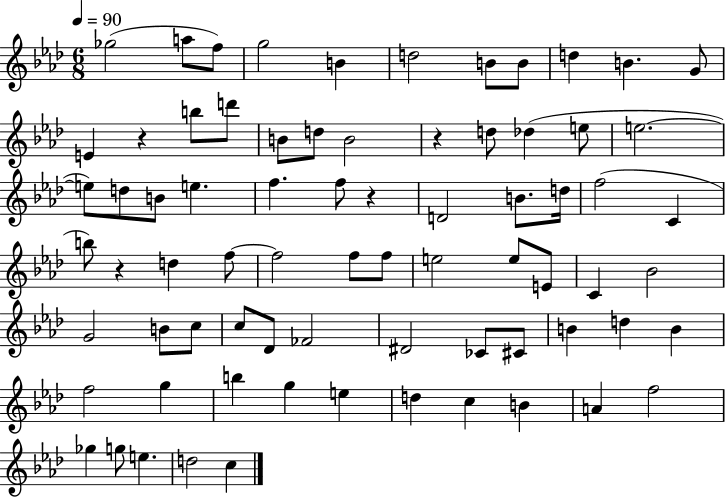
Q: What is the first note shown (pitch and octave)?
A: Gb5